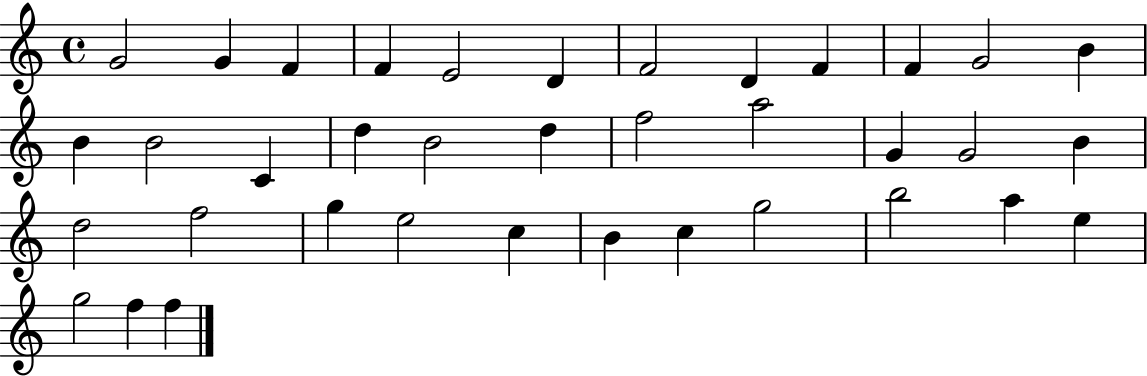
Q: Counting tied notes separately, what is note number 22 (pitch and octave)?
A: G4